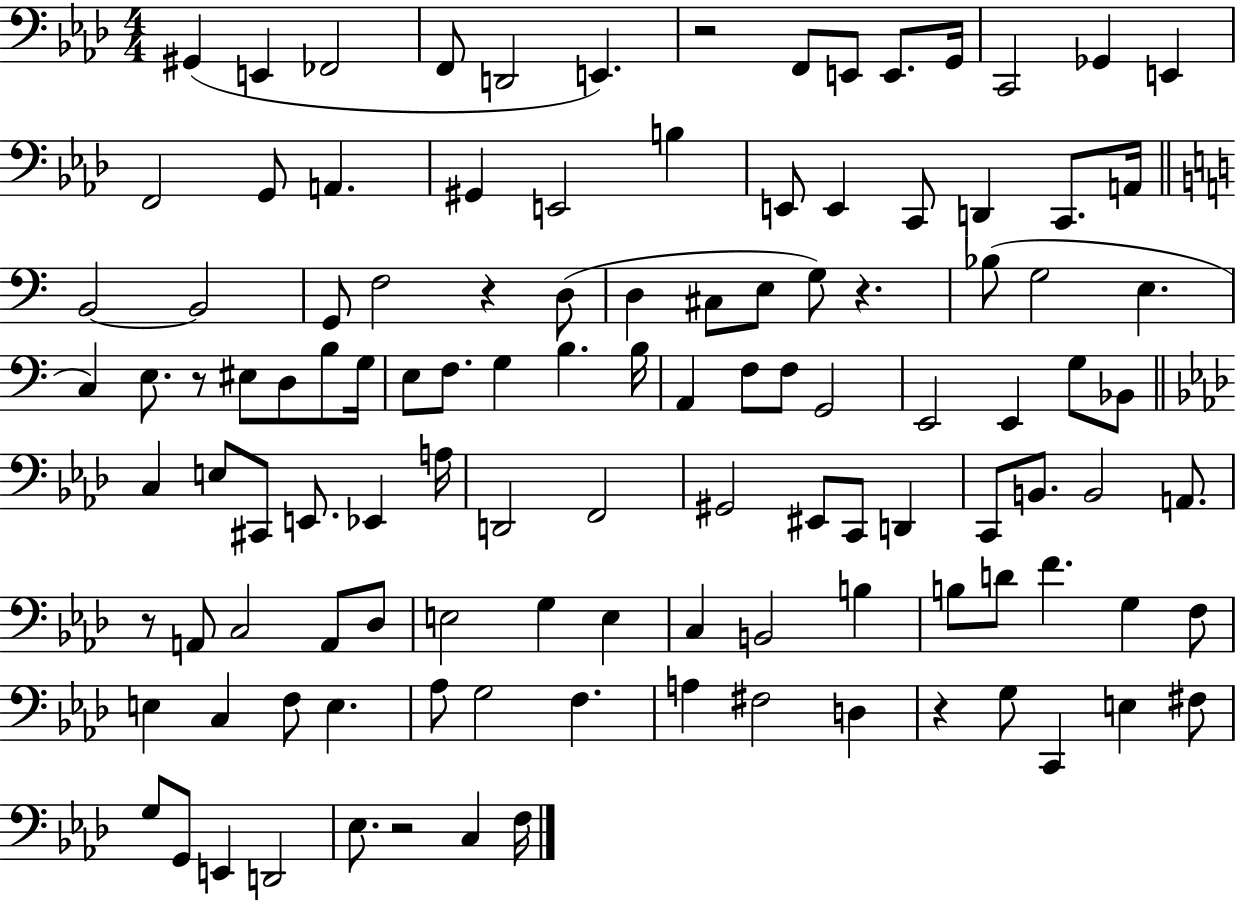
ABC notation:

X:1
T:
M:4/4
L:1/8
K:Ab clef=bass
(^G,,2 =E,,2 _F,,4 | F,, =D,,4 =E,,3) | z4 F,, =E,, =E,,3/2 G,,/2 | C,,4 _G,,2 =E,,2 |
F,,4 G,, =A,,3 | ^G,,2 =E,,4 =B,2 | =E,, =E,,2 C,, =D,,2 C,,3/2 =A,,/2 ||
K:C clef=bass
B,,4- B,,4 | G,, F,4 z2 (D, | D,2 ^C, E, G,) z3 | (_B, G,4 E,3 |
C,2) E,3/2 z ^E, D, B, G,/2 | E, F,3/2 G,2 B,3 B,/2 | A,,2 F, F, G,,4 | E,,4 E,,2 G, _B,, ||
K:Ab clef=bass
C,2 =E, ^C,, =E,,3/2 _E,,2 =A,/2 | =D,,4 F,,4 | ^G,,4 ^E,, C,, =D,,2 | C,, =B,,3/2 =B,,4 =A,,3/2 |
z =A,, C,4 =A,, D, | =E,4 G,2 =E,2 | C,2 =B,,4 =B,2 | =B, =D F3 G,2 F, |
=E,2 C,2 F, =E,3 | A, G,4 F,3 | =A,2 ^F,4 =D,2 | z2 G, C,,2 =E,2 ^F, |
G, G,, =E,,2 =D,,4 | E,3/2 z4 C,2 F,/2 |]